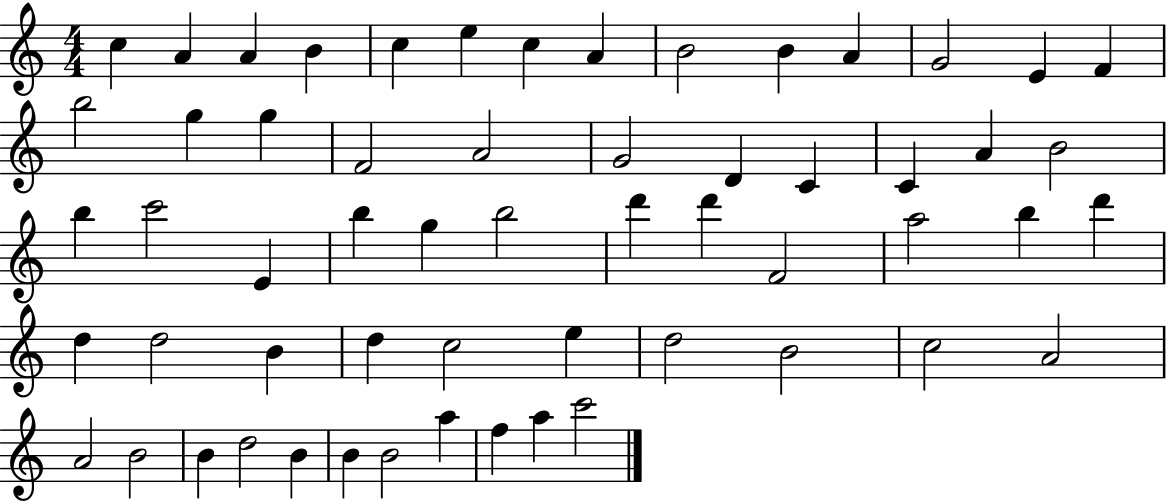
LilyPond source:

{
  \clef treble
  \numericTimeSignature
  \time 4/4
  \key c \major
  c''4 a'4 a'4 b'4 | c''4 e''4 c''4 a'4 | b'2 b'4 a'4 | g'2 e'4 f'4 | \break b''2 g''4 g''4 | f'2 a'2 | g'2 d'4 c'4 | c'4 a'4 b'2 | \break b''4 c'''2 e'4 | b''4 g''4 b''2 | d'''4 d'''4 f'2 | a''2 b''4 d'''4 | \break d''4 d''2 b'4 | d''4 c''2 e''4 | d''2 b'2 | c''2 a'2 | \break a'2 b'2 | b'4 d''2 b'4 | b'4 b'2 a''4 | f''4 a''4 c'''2 | \break \bar "|."
}